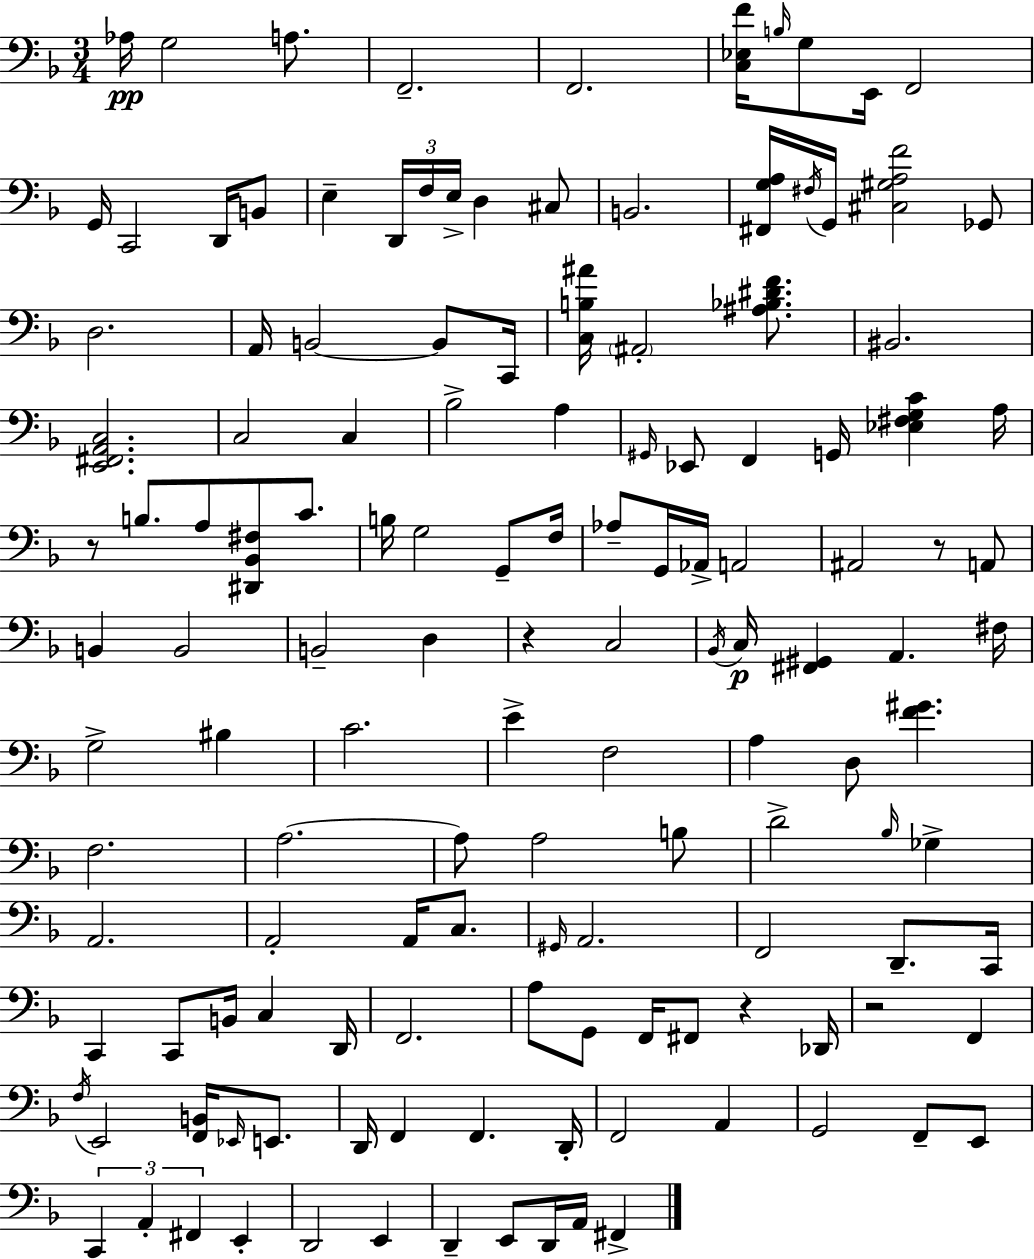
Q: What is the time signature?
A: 3/4